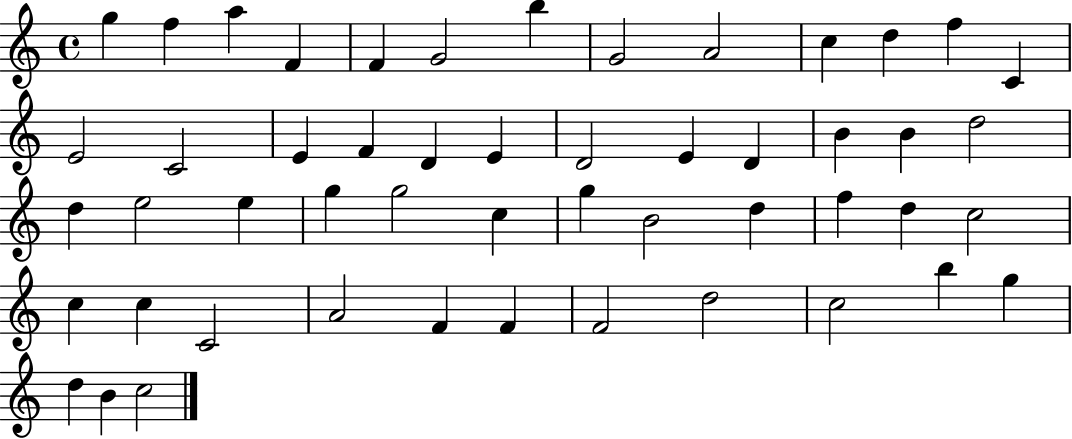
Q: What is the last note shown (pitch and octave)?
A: C5